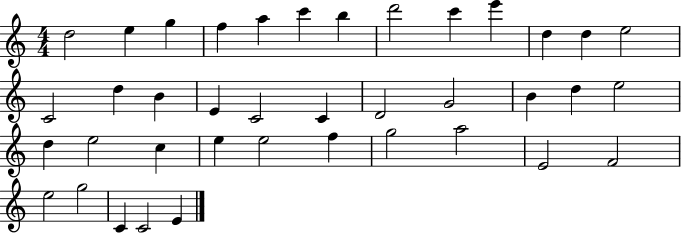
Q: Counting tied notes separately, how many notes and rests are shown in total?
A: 39